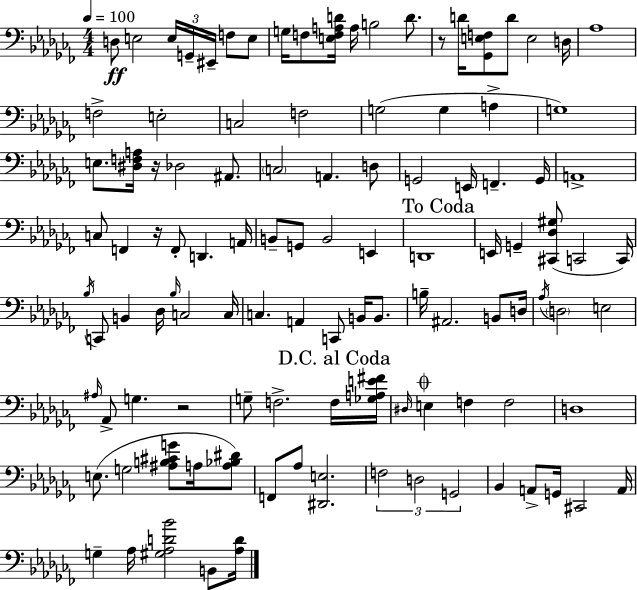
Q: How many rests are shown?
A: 4